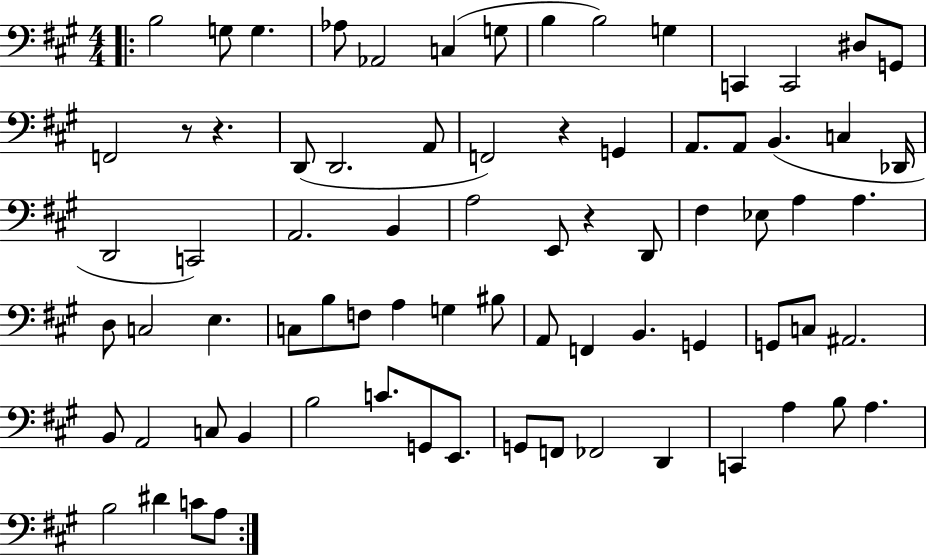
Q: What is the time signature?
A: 4/4